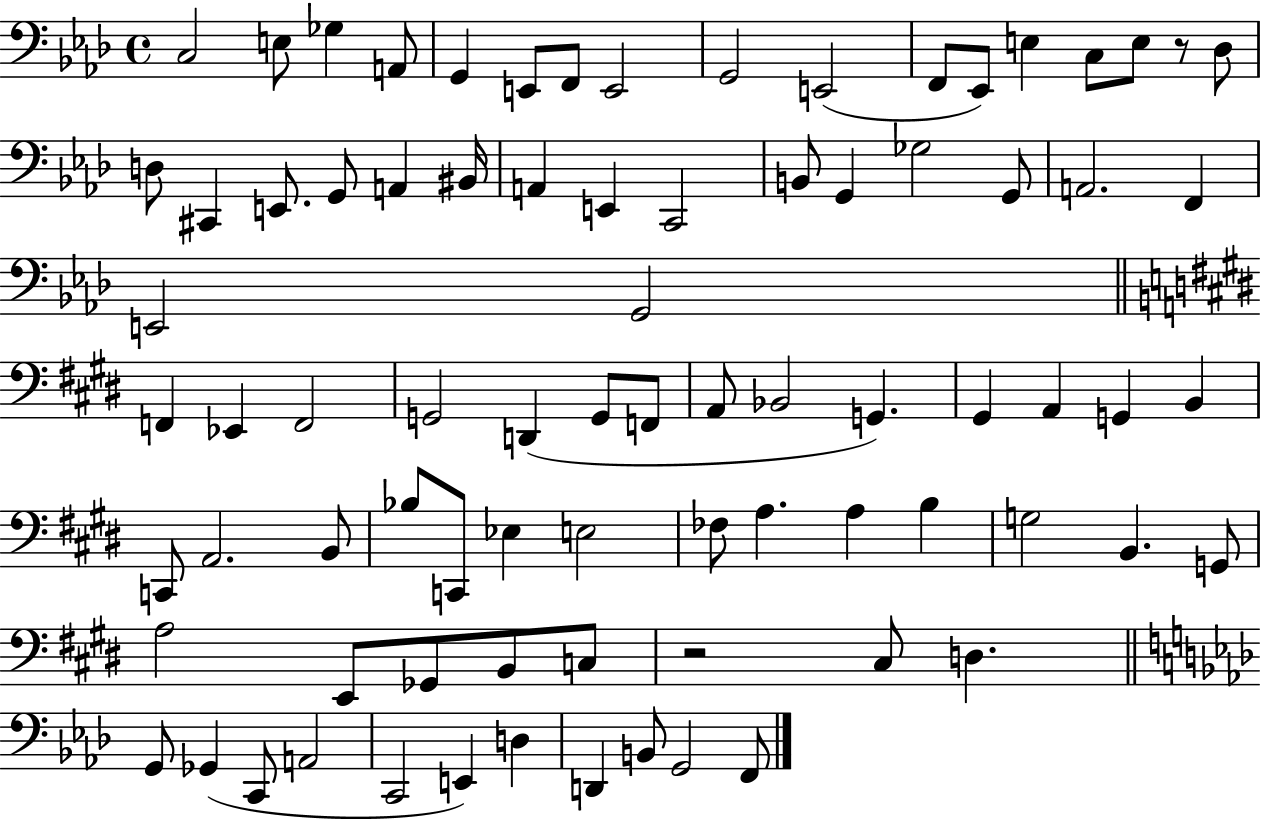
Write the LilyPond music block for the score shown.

{
  \clef bass
  \time 4/4
  \defaultTimeSignature
  \key aes \major
  c2 e8 ges4 a,8 | g,4 e,8 f,8 e,2 | g,2 e,2( | f,8 ees,8) e4 c8 e8 r8 des8 | \break d8 cis,4 e,8. g,8 a,4 bis,16 | a,4 e,4 c,2 | b,8 g,4 ges2 g,8 | a,2. f,4 | \break e,2 g,2 | \bar "||" \break \key e \major f,4 ees,4 f,2 | g,2 d,4( g,8 f,8 | a,8 bes,2 g,4.) | gis,4 a,4 g,4 b,4 | \break c,8 a,2. b,8 | bes8 c,8 ees4 e2 | fes8 a4. a4 b4 | g2 b,4. g,8 | \break a2 e,8 ges,8 b,8 c8 | r2 cis8 d4. | \bar "||" \break \key f \minor g,8 ges,4( c,8 a,2 | c,2 e,4) d4 | d,4 b,8 g,2 f,8 | \bar "|."
}